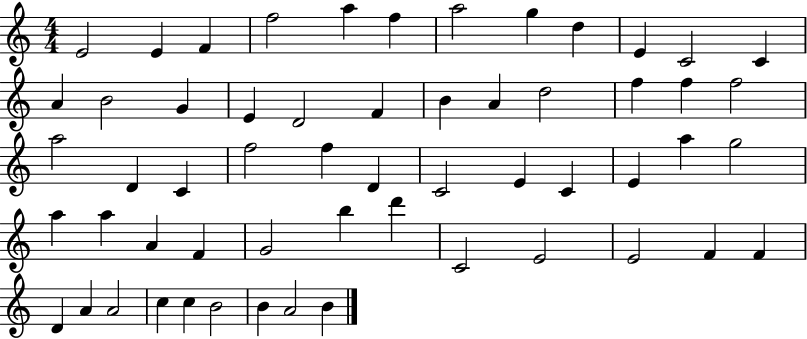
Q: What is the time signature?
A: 4/4